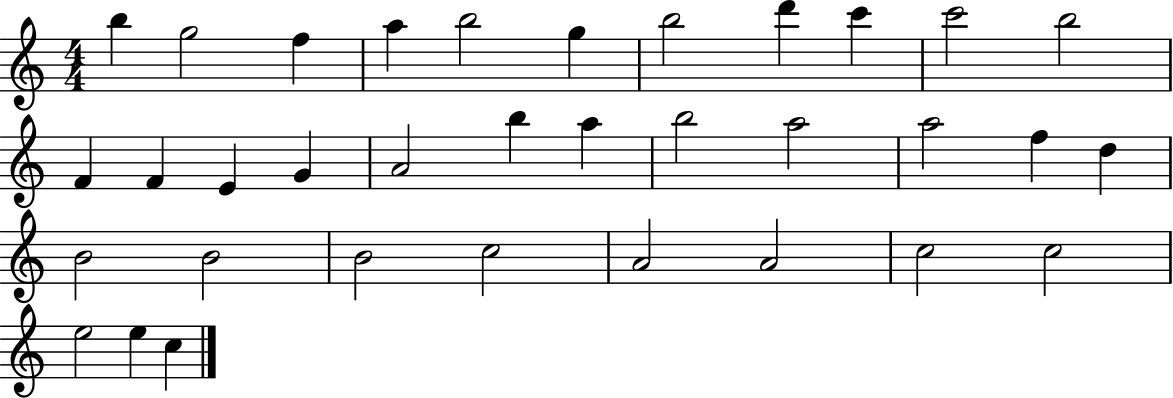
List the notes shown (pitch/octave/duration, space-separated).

B5/q G5/h F5/q A5/q B5/h G5/q B5/h D6/q C6/q C6/h B5/h F4/q F4/q E4/q G4/q A4/h B5/q A5/q B5/h A5/h A5/h F5/q D5/q B4/h B4/h B4/h C5/h A4/h A4/h C5/h C5/h E5/h E5/q C5/q